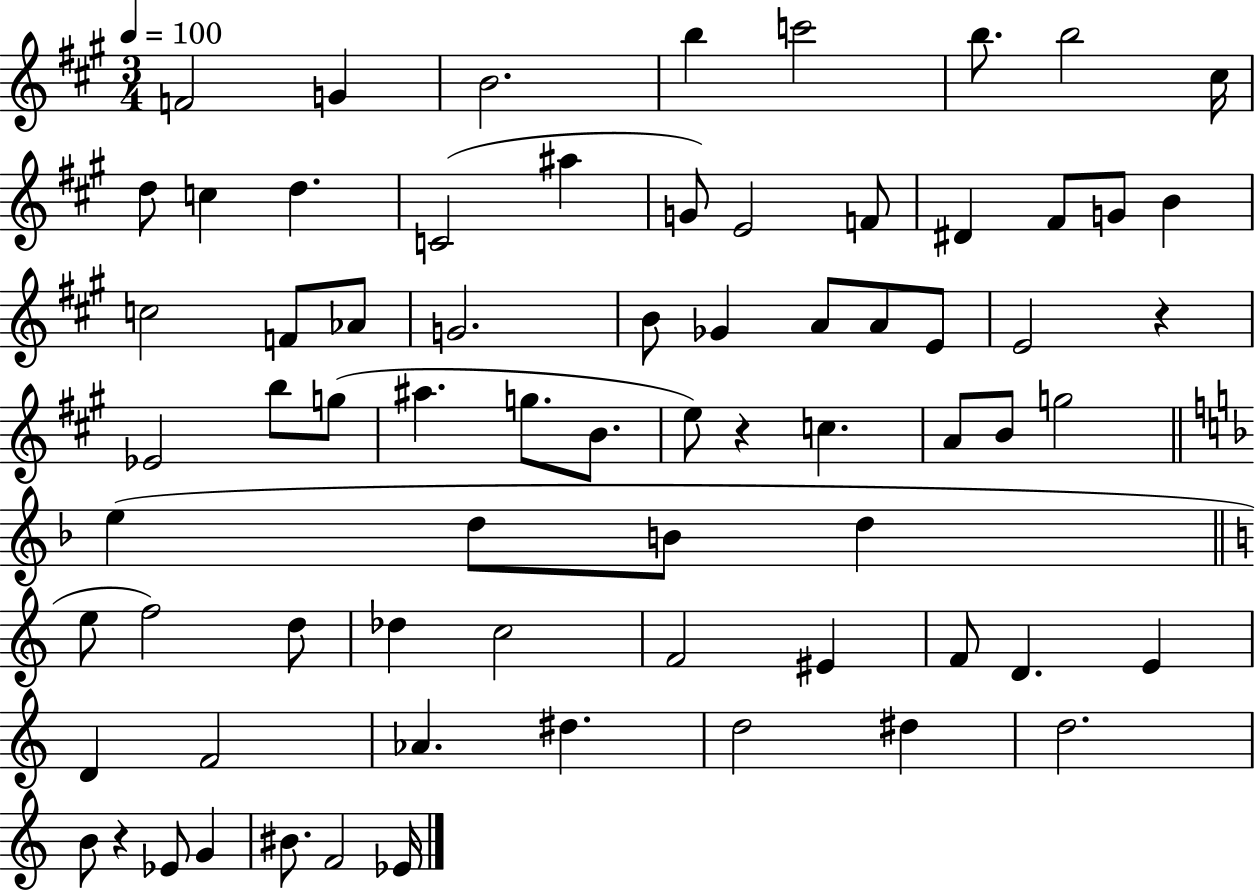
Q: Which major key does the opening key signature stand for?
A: A major